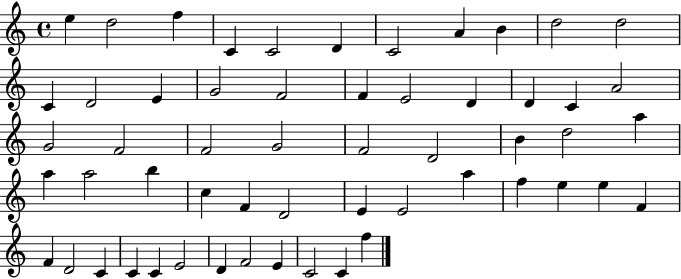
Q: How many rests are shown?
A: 0